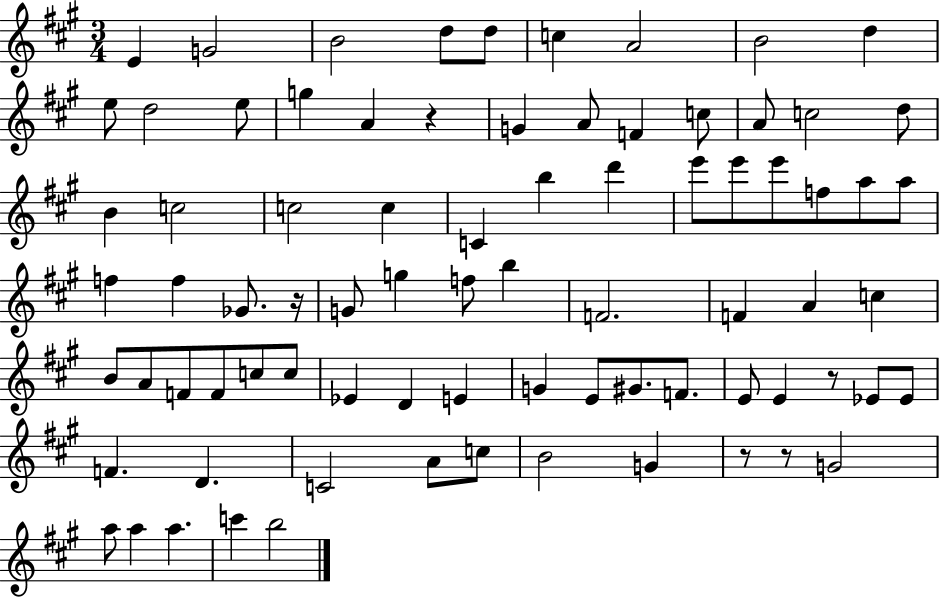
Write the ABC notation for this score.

X:1
T:
M:3/4
L:1/8
K:A
E2 =G4 | B4 d d | =c2 A4 | B4 d2 |
e d4 e | =g2 A2 z2 | =G2 A =F2 =c | A =c4 d |
B2 =c4 | =c4 =c2 | =C2 b2 d'2 | e' e' e' =f a a |
=f2 =f2 _G3/2 z/2 | =G =g2 =f b2 | =F6 | =F2 A2 =c2 |
B A =F =F =c =c | _E2 D2 =E2 | =G2 E ^G3/2 =F3/2 | E E2 z _E _E |
=F3 D3 | =C4 A =c | B4 =G2 | z z =G4 |
a a2 a3 | =c'2 b4 |]